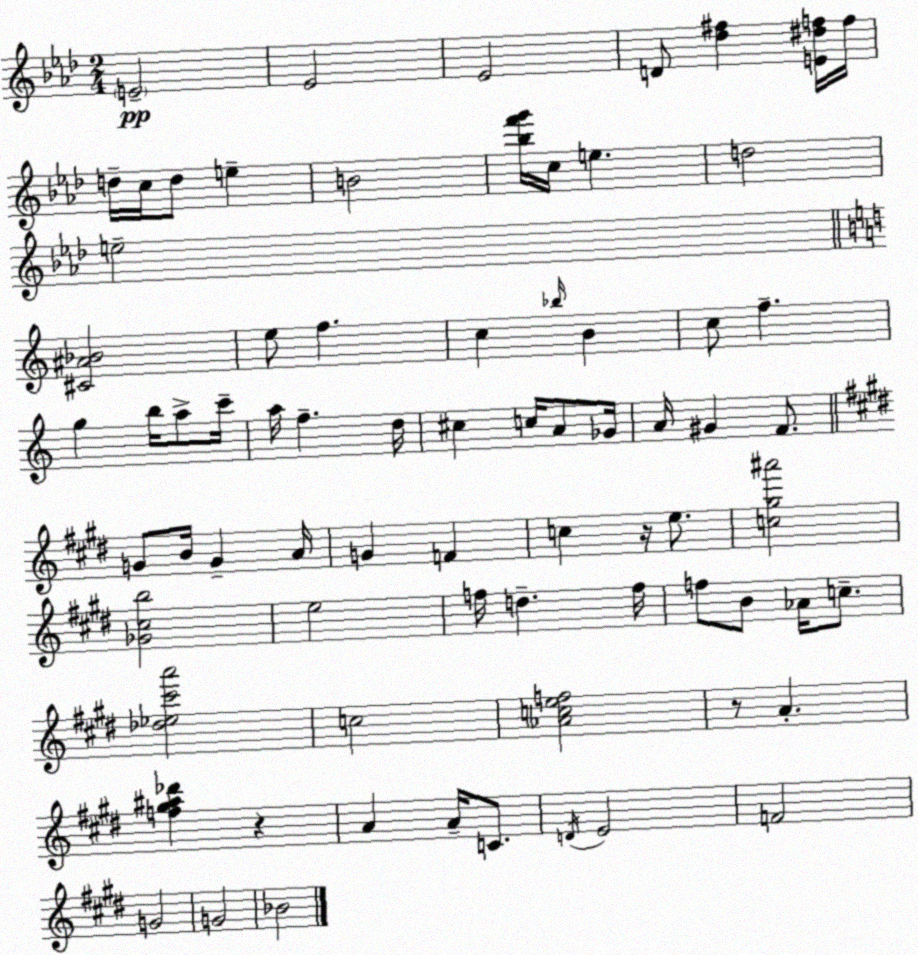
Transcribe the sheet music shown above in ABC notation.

X:1
T:
M:2/4
L:1/8
K:Ab
!pp!!tenuto!=E4 | E4 | E4 | =D [_d^f]2 [=E^d=f]/2 =f/2 |
!tenuto!=d/2 c/2 =d !tenuto!=e2 | =B4 | [bf'g']/2 c/2 =e3 | =d4 |
!tenuto!=e4 ||
K:C
[^C^A_B]4 | e f3 | c2 {_b/2} =B2 | c !tenuto!f3 |
g2 b/2 !accent!a !tenuto!c'/2 | a/2 !tenuto!f3 d/2 | ^c2 =c/2 A _G/2 | A/2 ^G2 F3/2 ||
K:E
=G B/2 !tenuto!=G2 A/2 | =G2 =F2 | =c2 z/2 e3/2 | [=cg^a']4 |
[_Gcb]4 | e4 | =f/2 !tenuto!=d3 =f/2 | =f B _A/2 !tenuto!=c3/2 |
[_d_ec'a']4 | =c4 | [_A=ce=f]4 | z .A3 |
[=fg^a_d']2 z2 | A2 !tenuto!A/2 =C3/2 | {/=D/2} E4 | =F4 |
=G4 | =G4 | _B4 |]